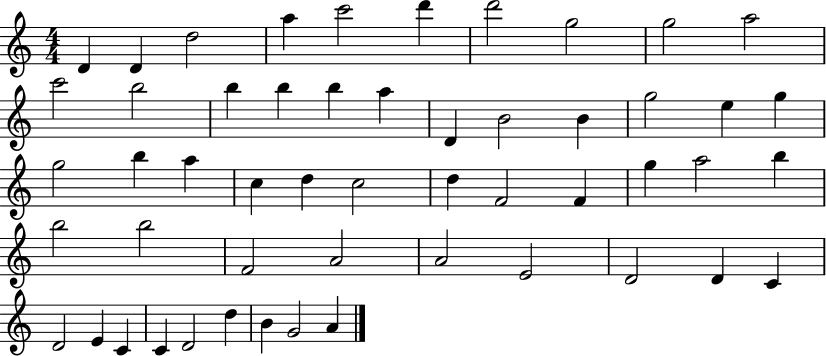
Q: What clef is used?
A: treble